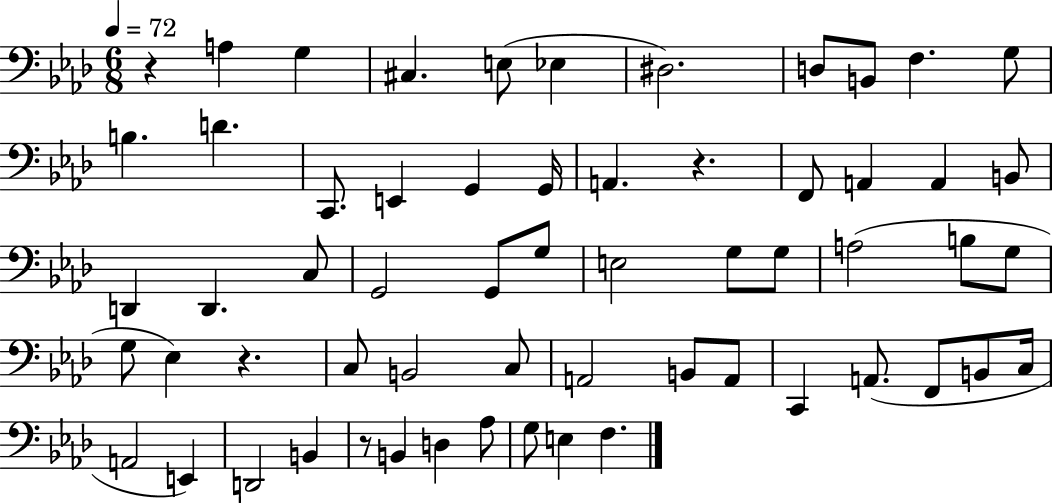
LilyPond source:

{
  \clef bass
  \numericTimeSignature
  \time 6/8
  \key aes \major
  \tempo 4 = 72
  r4 a4 g4 | cis4. e8( ees4 | dis2.) | d8 b,8 f4. g8 | \break b4. d'4. | c,8. e,4 g,4 g,16 | a,4. r4. | f,8 a,4 a,4 b,8 | \break d,4 d,4. c8 | g,2 g,8 g8 | e2 g8 g8 | a2( b8 g8 | \break g8 ees4) r4. | c8 b,2 c8 | a,2 b,8 a,8 | c,4 a,8.( f,8 b,8 c16 | \break a,2 e,4) | d,2 b,4 | r8 b,4 d4 aes8 | g8 e4 f4. | \break \bar "|."
}